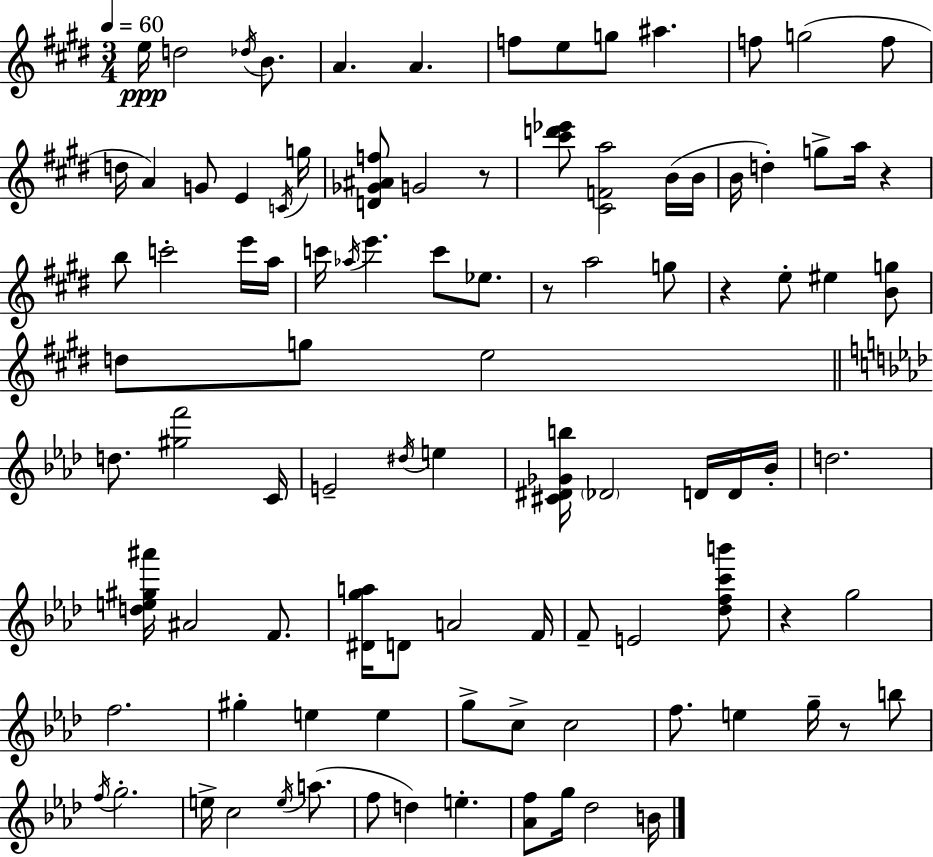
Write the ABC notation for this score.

X:1
T:
M:3/4
L:1/8
Q:1/4=60
K:E
!ppp!e/2 =d4 {/_d/2} B3/2 | A3 A3 | =f e =g ^a3 | =f (=g4 =f |
=d/2 A2) =G E2 {/=C/2} =g/2 | [=D_G^A=f] =G4 z | [c'=d'_e'] [C=Fa]4 (B/2 B/2 | B/2 .=d2) !accent!=g a/2 z2 |
b .=c'4 e'/2 a/2 | =c'/2 {/_a/2} e'3 =c' _e3/2 | z a4 =g | z2 .e ^e2 [B=g] |
=d =g e4 ||
K:Fm
=d3/2 [^gf']4 C/2 | !tenuto!=E4 {/^d/2} =e2 | [^C^D_G=b]/2 _D4 =D/2 =D/2 ._B/2 | =d6 |
[=d=e^g^a']/2 ^A4 F3/2 | [^Dg=a]/2 =D =A4 F/2 | !tenuto!F =E4 [dfc'=b'] | z2 g4 |
f6 | .^g2 =e2 =e2 | !accent!g !accent!c c4 | f3/2 =e2 !tenuto!g/2 z =b |
{/f/2} .g6 | !accent!=e/2 c4 {/=e/2} (=a3/2 | f =d2) .=e3 | [Af] g/2 d4 =B/2 |]